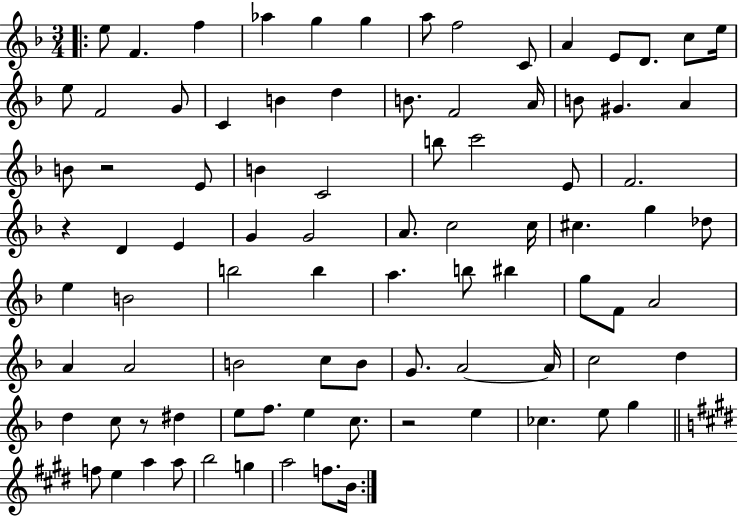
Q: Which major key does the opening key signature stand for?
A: F major